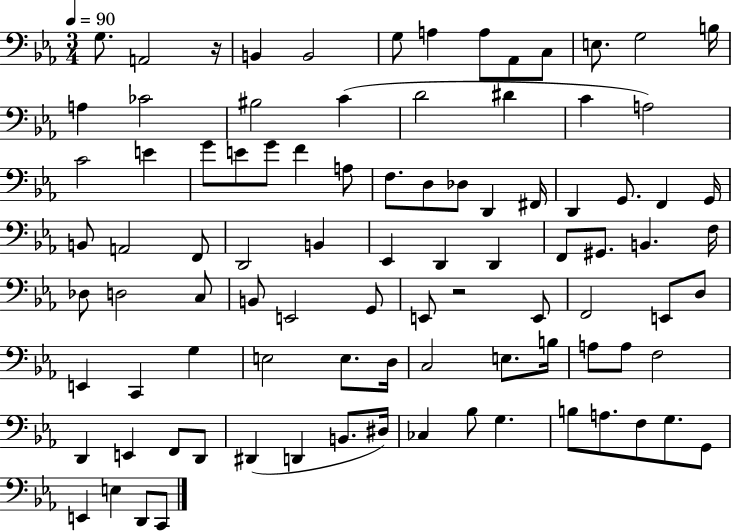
G3/e. A2/h R/s B2/q B2/h G3/e A3/q A3/e Ab2/e C3/e E3/e. G3/h B3/s A3/q Cb4/h B#3/h C4/q D4/h D#4/q C4/q A3/h C4/h E4/q G4/e E4/e G4/e F4/q A3/e F3/e. D3/e Db3/e D2/q F#2/s D2/q G2/e. F2/q G2/s B2/e A2/h F2/e D2/h B2/q Eb2/q D2/q D2/q F2/e G#2/e. B2/q. F3/s Db3/e D3/h C3/e B2/e E2/h G2/e E2/e R/h E2/e F2/h E2/e D3/e E2/q C2/q G3/q E3/h E3/e. D3/s C3/h E3/e. B3/s A3/e A3/e F3/h D2/q E2/q F2/e D2/e D#2/q D2/q B2/e. D#3/s Cb3/q Bb3/e G3/q. B3/e A3/e. F3/e G3/e. G2/e E2/q E3/q D2/e C2/e